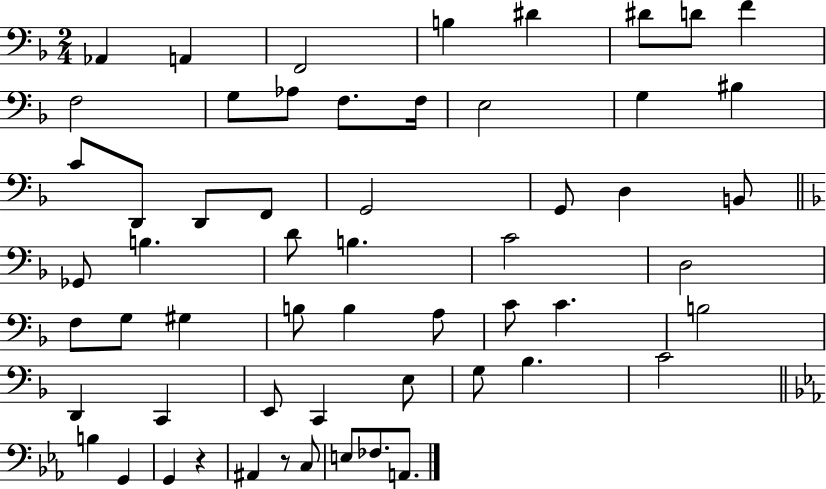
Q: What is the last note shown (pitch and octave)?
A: A2